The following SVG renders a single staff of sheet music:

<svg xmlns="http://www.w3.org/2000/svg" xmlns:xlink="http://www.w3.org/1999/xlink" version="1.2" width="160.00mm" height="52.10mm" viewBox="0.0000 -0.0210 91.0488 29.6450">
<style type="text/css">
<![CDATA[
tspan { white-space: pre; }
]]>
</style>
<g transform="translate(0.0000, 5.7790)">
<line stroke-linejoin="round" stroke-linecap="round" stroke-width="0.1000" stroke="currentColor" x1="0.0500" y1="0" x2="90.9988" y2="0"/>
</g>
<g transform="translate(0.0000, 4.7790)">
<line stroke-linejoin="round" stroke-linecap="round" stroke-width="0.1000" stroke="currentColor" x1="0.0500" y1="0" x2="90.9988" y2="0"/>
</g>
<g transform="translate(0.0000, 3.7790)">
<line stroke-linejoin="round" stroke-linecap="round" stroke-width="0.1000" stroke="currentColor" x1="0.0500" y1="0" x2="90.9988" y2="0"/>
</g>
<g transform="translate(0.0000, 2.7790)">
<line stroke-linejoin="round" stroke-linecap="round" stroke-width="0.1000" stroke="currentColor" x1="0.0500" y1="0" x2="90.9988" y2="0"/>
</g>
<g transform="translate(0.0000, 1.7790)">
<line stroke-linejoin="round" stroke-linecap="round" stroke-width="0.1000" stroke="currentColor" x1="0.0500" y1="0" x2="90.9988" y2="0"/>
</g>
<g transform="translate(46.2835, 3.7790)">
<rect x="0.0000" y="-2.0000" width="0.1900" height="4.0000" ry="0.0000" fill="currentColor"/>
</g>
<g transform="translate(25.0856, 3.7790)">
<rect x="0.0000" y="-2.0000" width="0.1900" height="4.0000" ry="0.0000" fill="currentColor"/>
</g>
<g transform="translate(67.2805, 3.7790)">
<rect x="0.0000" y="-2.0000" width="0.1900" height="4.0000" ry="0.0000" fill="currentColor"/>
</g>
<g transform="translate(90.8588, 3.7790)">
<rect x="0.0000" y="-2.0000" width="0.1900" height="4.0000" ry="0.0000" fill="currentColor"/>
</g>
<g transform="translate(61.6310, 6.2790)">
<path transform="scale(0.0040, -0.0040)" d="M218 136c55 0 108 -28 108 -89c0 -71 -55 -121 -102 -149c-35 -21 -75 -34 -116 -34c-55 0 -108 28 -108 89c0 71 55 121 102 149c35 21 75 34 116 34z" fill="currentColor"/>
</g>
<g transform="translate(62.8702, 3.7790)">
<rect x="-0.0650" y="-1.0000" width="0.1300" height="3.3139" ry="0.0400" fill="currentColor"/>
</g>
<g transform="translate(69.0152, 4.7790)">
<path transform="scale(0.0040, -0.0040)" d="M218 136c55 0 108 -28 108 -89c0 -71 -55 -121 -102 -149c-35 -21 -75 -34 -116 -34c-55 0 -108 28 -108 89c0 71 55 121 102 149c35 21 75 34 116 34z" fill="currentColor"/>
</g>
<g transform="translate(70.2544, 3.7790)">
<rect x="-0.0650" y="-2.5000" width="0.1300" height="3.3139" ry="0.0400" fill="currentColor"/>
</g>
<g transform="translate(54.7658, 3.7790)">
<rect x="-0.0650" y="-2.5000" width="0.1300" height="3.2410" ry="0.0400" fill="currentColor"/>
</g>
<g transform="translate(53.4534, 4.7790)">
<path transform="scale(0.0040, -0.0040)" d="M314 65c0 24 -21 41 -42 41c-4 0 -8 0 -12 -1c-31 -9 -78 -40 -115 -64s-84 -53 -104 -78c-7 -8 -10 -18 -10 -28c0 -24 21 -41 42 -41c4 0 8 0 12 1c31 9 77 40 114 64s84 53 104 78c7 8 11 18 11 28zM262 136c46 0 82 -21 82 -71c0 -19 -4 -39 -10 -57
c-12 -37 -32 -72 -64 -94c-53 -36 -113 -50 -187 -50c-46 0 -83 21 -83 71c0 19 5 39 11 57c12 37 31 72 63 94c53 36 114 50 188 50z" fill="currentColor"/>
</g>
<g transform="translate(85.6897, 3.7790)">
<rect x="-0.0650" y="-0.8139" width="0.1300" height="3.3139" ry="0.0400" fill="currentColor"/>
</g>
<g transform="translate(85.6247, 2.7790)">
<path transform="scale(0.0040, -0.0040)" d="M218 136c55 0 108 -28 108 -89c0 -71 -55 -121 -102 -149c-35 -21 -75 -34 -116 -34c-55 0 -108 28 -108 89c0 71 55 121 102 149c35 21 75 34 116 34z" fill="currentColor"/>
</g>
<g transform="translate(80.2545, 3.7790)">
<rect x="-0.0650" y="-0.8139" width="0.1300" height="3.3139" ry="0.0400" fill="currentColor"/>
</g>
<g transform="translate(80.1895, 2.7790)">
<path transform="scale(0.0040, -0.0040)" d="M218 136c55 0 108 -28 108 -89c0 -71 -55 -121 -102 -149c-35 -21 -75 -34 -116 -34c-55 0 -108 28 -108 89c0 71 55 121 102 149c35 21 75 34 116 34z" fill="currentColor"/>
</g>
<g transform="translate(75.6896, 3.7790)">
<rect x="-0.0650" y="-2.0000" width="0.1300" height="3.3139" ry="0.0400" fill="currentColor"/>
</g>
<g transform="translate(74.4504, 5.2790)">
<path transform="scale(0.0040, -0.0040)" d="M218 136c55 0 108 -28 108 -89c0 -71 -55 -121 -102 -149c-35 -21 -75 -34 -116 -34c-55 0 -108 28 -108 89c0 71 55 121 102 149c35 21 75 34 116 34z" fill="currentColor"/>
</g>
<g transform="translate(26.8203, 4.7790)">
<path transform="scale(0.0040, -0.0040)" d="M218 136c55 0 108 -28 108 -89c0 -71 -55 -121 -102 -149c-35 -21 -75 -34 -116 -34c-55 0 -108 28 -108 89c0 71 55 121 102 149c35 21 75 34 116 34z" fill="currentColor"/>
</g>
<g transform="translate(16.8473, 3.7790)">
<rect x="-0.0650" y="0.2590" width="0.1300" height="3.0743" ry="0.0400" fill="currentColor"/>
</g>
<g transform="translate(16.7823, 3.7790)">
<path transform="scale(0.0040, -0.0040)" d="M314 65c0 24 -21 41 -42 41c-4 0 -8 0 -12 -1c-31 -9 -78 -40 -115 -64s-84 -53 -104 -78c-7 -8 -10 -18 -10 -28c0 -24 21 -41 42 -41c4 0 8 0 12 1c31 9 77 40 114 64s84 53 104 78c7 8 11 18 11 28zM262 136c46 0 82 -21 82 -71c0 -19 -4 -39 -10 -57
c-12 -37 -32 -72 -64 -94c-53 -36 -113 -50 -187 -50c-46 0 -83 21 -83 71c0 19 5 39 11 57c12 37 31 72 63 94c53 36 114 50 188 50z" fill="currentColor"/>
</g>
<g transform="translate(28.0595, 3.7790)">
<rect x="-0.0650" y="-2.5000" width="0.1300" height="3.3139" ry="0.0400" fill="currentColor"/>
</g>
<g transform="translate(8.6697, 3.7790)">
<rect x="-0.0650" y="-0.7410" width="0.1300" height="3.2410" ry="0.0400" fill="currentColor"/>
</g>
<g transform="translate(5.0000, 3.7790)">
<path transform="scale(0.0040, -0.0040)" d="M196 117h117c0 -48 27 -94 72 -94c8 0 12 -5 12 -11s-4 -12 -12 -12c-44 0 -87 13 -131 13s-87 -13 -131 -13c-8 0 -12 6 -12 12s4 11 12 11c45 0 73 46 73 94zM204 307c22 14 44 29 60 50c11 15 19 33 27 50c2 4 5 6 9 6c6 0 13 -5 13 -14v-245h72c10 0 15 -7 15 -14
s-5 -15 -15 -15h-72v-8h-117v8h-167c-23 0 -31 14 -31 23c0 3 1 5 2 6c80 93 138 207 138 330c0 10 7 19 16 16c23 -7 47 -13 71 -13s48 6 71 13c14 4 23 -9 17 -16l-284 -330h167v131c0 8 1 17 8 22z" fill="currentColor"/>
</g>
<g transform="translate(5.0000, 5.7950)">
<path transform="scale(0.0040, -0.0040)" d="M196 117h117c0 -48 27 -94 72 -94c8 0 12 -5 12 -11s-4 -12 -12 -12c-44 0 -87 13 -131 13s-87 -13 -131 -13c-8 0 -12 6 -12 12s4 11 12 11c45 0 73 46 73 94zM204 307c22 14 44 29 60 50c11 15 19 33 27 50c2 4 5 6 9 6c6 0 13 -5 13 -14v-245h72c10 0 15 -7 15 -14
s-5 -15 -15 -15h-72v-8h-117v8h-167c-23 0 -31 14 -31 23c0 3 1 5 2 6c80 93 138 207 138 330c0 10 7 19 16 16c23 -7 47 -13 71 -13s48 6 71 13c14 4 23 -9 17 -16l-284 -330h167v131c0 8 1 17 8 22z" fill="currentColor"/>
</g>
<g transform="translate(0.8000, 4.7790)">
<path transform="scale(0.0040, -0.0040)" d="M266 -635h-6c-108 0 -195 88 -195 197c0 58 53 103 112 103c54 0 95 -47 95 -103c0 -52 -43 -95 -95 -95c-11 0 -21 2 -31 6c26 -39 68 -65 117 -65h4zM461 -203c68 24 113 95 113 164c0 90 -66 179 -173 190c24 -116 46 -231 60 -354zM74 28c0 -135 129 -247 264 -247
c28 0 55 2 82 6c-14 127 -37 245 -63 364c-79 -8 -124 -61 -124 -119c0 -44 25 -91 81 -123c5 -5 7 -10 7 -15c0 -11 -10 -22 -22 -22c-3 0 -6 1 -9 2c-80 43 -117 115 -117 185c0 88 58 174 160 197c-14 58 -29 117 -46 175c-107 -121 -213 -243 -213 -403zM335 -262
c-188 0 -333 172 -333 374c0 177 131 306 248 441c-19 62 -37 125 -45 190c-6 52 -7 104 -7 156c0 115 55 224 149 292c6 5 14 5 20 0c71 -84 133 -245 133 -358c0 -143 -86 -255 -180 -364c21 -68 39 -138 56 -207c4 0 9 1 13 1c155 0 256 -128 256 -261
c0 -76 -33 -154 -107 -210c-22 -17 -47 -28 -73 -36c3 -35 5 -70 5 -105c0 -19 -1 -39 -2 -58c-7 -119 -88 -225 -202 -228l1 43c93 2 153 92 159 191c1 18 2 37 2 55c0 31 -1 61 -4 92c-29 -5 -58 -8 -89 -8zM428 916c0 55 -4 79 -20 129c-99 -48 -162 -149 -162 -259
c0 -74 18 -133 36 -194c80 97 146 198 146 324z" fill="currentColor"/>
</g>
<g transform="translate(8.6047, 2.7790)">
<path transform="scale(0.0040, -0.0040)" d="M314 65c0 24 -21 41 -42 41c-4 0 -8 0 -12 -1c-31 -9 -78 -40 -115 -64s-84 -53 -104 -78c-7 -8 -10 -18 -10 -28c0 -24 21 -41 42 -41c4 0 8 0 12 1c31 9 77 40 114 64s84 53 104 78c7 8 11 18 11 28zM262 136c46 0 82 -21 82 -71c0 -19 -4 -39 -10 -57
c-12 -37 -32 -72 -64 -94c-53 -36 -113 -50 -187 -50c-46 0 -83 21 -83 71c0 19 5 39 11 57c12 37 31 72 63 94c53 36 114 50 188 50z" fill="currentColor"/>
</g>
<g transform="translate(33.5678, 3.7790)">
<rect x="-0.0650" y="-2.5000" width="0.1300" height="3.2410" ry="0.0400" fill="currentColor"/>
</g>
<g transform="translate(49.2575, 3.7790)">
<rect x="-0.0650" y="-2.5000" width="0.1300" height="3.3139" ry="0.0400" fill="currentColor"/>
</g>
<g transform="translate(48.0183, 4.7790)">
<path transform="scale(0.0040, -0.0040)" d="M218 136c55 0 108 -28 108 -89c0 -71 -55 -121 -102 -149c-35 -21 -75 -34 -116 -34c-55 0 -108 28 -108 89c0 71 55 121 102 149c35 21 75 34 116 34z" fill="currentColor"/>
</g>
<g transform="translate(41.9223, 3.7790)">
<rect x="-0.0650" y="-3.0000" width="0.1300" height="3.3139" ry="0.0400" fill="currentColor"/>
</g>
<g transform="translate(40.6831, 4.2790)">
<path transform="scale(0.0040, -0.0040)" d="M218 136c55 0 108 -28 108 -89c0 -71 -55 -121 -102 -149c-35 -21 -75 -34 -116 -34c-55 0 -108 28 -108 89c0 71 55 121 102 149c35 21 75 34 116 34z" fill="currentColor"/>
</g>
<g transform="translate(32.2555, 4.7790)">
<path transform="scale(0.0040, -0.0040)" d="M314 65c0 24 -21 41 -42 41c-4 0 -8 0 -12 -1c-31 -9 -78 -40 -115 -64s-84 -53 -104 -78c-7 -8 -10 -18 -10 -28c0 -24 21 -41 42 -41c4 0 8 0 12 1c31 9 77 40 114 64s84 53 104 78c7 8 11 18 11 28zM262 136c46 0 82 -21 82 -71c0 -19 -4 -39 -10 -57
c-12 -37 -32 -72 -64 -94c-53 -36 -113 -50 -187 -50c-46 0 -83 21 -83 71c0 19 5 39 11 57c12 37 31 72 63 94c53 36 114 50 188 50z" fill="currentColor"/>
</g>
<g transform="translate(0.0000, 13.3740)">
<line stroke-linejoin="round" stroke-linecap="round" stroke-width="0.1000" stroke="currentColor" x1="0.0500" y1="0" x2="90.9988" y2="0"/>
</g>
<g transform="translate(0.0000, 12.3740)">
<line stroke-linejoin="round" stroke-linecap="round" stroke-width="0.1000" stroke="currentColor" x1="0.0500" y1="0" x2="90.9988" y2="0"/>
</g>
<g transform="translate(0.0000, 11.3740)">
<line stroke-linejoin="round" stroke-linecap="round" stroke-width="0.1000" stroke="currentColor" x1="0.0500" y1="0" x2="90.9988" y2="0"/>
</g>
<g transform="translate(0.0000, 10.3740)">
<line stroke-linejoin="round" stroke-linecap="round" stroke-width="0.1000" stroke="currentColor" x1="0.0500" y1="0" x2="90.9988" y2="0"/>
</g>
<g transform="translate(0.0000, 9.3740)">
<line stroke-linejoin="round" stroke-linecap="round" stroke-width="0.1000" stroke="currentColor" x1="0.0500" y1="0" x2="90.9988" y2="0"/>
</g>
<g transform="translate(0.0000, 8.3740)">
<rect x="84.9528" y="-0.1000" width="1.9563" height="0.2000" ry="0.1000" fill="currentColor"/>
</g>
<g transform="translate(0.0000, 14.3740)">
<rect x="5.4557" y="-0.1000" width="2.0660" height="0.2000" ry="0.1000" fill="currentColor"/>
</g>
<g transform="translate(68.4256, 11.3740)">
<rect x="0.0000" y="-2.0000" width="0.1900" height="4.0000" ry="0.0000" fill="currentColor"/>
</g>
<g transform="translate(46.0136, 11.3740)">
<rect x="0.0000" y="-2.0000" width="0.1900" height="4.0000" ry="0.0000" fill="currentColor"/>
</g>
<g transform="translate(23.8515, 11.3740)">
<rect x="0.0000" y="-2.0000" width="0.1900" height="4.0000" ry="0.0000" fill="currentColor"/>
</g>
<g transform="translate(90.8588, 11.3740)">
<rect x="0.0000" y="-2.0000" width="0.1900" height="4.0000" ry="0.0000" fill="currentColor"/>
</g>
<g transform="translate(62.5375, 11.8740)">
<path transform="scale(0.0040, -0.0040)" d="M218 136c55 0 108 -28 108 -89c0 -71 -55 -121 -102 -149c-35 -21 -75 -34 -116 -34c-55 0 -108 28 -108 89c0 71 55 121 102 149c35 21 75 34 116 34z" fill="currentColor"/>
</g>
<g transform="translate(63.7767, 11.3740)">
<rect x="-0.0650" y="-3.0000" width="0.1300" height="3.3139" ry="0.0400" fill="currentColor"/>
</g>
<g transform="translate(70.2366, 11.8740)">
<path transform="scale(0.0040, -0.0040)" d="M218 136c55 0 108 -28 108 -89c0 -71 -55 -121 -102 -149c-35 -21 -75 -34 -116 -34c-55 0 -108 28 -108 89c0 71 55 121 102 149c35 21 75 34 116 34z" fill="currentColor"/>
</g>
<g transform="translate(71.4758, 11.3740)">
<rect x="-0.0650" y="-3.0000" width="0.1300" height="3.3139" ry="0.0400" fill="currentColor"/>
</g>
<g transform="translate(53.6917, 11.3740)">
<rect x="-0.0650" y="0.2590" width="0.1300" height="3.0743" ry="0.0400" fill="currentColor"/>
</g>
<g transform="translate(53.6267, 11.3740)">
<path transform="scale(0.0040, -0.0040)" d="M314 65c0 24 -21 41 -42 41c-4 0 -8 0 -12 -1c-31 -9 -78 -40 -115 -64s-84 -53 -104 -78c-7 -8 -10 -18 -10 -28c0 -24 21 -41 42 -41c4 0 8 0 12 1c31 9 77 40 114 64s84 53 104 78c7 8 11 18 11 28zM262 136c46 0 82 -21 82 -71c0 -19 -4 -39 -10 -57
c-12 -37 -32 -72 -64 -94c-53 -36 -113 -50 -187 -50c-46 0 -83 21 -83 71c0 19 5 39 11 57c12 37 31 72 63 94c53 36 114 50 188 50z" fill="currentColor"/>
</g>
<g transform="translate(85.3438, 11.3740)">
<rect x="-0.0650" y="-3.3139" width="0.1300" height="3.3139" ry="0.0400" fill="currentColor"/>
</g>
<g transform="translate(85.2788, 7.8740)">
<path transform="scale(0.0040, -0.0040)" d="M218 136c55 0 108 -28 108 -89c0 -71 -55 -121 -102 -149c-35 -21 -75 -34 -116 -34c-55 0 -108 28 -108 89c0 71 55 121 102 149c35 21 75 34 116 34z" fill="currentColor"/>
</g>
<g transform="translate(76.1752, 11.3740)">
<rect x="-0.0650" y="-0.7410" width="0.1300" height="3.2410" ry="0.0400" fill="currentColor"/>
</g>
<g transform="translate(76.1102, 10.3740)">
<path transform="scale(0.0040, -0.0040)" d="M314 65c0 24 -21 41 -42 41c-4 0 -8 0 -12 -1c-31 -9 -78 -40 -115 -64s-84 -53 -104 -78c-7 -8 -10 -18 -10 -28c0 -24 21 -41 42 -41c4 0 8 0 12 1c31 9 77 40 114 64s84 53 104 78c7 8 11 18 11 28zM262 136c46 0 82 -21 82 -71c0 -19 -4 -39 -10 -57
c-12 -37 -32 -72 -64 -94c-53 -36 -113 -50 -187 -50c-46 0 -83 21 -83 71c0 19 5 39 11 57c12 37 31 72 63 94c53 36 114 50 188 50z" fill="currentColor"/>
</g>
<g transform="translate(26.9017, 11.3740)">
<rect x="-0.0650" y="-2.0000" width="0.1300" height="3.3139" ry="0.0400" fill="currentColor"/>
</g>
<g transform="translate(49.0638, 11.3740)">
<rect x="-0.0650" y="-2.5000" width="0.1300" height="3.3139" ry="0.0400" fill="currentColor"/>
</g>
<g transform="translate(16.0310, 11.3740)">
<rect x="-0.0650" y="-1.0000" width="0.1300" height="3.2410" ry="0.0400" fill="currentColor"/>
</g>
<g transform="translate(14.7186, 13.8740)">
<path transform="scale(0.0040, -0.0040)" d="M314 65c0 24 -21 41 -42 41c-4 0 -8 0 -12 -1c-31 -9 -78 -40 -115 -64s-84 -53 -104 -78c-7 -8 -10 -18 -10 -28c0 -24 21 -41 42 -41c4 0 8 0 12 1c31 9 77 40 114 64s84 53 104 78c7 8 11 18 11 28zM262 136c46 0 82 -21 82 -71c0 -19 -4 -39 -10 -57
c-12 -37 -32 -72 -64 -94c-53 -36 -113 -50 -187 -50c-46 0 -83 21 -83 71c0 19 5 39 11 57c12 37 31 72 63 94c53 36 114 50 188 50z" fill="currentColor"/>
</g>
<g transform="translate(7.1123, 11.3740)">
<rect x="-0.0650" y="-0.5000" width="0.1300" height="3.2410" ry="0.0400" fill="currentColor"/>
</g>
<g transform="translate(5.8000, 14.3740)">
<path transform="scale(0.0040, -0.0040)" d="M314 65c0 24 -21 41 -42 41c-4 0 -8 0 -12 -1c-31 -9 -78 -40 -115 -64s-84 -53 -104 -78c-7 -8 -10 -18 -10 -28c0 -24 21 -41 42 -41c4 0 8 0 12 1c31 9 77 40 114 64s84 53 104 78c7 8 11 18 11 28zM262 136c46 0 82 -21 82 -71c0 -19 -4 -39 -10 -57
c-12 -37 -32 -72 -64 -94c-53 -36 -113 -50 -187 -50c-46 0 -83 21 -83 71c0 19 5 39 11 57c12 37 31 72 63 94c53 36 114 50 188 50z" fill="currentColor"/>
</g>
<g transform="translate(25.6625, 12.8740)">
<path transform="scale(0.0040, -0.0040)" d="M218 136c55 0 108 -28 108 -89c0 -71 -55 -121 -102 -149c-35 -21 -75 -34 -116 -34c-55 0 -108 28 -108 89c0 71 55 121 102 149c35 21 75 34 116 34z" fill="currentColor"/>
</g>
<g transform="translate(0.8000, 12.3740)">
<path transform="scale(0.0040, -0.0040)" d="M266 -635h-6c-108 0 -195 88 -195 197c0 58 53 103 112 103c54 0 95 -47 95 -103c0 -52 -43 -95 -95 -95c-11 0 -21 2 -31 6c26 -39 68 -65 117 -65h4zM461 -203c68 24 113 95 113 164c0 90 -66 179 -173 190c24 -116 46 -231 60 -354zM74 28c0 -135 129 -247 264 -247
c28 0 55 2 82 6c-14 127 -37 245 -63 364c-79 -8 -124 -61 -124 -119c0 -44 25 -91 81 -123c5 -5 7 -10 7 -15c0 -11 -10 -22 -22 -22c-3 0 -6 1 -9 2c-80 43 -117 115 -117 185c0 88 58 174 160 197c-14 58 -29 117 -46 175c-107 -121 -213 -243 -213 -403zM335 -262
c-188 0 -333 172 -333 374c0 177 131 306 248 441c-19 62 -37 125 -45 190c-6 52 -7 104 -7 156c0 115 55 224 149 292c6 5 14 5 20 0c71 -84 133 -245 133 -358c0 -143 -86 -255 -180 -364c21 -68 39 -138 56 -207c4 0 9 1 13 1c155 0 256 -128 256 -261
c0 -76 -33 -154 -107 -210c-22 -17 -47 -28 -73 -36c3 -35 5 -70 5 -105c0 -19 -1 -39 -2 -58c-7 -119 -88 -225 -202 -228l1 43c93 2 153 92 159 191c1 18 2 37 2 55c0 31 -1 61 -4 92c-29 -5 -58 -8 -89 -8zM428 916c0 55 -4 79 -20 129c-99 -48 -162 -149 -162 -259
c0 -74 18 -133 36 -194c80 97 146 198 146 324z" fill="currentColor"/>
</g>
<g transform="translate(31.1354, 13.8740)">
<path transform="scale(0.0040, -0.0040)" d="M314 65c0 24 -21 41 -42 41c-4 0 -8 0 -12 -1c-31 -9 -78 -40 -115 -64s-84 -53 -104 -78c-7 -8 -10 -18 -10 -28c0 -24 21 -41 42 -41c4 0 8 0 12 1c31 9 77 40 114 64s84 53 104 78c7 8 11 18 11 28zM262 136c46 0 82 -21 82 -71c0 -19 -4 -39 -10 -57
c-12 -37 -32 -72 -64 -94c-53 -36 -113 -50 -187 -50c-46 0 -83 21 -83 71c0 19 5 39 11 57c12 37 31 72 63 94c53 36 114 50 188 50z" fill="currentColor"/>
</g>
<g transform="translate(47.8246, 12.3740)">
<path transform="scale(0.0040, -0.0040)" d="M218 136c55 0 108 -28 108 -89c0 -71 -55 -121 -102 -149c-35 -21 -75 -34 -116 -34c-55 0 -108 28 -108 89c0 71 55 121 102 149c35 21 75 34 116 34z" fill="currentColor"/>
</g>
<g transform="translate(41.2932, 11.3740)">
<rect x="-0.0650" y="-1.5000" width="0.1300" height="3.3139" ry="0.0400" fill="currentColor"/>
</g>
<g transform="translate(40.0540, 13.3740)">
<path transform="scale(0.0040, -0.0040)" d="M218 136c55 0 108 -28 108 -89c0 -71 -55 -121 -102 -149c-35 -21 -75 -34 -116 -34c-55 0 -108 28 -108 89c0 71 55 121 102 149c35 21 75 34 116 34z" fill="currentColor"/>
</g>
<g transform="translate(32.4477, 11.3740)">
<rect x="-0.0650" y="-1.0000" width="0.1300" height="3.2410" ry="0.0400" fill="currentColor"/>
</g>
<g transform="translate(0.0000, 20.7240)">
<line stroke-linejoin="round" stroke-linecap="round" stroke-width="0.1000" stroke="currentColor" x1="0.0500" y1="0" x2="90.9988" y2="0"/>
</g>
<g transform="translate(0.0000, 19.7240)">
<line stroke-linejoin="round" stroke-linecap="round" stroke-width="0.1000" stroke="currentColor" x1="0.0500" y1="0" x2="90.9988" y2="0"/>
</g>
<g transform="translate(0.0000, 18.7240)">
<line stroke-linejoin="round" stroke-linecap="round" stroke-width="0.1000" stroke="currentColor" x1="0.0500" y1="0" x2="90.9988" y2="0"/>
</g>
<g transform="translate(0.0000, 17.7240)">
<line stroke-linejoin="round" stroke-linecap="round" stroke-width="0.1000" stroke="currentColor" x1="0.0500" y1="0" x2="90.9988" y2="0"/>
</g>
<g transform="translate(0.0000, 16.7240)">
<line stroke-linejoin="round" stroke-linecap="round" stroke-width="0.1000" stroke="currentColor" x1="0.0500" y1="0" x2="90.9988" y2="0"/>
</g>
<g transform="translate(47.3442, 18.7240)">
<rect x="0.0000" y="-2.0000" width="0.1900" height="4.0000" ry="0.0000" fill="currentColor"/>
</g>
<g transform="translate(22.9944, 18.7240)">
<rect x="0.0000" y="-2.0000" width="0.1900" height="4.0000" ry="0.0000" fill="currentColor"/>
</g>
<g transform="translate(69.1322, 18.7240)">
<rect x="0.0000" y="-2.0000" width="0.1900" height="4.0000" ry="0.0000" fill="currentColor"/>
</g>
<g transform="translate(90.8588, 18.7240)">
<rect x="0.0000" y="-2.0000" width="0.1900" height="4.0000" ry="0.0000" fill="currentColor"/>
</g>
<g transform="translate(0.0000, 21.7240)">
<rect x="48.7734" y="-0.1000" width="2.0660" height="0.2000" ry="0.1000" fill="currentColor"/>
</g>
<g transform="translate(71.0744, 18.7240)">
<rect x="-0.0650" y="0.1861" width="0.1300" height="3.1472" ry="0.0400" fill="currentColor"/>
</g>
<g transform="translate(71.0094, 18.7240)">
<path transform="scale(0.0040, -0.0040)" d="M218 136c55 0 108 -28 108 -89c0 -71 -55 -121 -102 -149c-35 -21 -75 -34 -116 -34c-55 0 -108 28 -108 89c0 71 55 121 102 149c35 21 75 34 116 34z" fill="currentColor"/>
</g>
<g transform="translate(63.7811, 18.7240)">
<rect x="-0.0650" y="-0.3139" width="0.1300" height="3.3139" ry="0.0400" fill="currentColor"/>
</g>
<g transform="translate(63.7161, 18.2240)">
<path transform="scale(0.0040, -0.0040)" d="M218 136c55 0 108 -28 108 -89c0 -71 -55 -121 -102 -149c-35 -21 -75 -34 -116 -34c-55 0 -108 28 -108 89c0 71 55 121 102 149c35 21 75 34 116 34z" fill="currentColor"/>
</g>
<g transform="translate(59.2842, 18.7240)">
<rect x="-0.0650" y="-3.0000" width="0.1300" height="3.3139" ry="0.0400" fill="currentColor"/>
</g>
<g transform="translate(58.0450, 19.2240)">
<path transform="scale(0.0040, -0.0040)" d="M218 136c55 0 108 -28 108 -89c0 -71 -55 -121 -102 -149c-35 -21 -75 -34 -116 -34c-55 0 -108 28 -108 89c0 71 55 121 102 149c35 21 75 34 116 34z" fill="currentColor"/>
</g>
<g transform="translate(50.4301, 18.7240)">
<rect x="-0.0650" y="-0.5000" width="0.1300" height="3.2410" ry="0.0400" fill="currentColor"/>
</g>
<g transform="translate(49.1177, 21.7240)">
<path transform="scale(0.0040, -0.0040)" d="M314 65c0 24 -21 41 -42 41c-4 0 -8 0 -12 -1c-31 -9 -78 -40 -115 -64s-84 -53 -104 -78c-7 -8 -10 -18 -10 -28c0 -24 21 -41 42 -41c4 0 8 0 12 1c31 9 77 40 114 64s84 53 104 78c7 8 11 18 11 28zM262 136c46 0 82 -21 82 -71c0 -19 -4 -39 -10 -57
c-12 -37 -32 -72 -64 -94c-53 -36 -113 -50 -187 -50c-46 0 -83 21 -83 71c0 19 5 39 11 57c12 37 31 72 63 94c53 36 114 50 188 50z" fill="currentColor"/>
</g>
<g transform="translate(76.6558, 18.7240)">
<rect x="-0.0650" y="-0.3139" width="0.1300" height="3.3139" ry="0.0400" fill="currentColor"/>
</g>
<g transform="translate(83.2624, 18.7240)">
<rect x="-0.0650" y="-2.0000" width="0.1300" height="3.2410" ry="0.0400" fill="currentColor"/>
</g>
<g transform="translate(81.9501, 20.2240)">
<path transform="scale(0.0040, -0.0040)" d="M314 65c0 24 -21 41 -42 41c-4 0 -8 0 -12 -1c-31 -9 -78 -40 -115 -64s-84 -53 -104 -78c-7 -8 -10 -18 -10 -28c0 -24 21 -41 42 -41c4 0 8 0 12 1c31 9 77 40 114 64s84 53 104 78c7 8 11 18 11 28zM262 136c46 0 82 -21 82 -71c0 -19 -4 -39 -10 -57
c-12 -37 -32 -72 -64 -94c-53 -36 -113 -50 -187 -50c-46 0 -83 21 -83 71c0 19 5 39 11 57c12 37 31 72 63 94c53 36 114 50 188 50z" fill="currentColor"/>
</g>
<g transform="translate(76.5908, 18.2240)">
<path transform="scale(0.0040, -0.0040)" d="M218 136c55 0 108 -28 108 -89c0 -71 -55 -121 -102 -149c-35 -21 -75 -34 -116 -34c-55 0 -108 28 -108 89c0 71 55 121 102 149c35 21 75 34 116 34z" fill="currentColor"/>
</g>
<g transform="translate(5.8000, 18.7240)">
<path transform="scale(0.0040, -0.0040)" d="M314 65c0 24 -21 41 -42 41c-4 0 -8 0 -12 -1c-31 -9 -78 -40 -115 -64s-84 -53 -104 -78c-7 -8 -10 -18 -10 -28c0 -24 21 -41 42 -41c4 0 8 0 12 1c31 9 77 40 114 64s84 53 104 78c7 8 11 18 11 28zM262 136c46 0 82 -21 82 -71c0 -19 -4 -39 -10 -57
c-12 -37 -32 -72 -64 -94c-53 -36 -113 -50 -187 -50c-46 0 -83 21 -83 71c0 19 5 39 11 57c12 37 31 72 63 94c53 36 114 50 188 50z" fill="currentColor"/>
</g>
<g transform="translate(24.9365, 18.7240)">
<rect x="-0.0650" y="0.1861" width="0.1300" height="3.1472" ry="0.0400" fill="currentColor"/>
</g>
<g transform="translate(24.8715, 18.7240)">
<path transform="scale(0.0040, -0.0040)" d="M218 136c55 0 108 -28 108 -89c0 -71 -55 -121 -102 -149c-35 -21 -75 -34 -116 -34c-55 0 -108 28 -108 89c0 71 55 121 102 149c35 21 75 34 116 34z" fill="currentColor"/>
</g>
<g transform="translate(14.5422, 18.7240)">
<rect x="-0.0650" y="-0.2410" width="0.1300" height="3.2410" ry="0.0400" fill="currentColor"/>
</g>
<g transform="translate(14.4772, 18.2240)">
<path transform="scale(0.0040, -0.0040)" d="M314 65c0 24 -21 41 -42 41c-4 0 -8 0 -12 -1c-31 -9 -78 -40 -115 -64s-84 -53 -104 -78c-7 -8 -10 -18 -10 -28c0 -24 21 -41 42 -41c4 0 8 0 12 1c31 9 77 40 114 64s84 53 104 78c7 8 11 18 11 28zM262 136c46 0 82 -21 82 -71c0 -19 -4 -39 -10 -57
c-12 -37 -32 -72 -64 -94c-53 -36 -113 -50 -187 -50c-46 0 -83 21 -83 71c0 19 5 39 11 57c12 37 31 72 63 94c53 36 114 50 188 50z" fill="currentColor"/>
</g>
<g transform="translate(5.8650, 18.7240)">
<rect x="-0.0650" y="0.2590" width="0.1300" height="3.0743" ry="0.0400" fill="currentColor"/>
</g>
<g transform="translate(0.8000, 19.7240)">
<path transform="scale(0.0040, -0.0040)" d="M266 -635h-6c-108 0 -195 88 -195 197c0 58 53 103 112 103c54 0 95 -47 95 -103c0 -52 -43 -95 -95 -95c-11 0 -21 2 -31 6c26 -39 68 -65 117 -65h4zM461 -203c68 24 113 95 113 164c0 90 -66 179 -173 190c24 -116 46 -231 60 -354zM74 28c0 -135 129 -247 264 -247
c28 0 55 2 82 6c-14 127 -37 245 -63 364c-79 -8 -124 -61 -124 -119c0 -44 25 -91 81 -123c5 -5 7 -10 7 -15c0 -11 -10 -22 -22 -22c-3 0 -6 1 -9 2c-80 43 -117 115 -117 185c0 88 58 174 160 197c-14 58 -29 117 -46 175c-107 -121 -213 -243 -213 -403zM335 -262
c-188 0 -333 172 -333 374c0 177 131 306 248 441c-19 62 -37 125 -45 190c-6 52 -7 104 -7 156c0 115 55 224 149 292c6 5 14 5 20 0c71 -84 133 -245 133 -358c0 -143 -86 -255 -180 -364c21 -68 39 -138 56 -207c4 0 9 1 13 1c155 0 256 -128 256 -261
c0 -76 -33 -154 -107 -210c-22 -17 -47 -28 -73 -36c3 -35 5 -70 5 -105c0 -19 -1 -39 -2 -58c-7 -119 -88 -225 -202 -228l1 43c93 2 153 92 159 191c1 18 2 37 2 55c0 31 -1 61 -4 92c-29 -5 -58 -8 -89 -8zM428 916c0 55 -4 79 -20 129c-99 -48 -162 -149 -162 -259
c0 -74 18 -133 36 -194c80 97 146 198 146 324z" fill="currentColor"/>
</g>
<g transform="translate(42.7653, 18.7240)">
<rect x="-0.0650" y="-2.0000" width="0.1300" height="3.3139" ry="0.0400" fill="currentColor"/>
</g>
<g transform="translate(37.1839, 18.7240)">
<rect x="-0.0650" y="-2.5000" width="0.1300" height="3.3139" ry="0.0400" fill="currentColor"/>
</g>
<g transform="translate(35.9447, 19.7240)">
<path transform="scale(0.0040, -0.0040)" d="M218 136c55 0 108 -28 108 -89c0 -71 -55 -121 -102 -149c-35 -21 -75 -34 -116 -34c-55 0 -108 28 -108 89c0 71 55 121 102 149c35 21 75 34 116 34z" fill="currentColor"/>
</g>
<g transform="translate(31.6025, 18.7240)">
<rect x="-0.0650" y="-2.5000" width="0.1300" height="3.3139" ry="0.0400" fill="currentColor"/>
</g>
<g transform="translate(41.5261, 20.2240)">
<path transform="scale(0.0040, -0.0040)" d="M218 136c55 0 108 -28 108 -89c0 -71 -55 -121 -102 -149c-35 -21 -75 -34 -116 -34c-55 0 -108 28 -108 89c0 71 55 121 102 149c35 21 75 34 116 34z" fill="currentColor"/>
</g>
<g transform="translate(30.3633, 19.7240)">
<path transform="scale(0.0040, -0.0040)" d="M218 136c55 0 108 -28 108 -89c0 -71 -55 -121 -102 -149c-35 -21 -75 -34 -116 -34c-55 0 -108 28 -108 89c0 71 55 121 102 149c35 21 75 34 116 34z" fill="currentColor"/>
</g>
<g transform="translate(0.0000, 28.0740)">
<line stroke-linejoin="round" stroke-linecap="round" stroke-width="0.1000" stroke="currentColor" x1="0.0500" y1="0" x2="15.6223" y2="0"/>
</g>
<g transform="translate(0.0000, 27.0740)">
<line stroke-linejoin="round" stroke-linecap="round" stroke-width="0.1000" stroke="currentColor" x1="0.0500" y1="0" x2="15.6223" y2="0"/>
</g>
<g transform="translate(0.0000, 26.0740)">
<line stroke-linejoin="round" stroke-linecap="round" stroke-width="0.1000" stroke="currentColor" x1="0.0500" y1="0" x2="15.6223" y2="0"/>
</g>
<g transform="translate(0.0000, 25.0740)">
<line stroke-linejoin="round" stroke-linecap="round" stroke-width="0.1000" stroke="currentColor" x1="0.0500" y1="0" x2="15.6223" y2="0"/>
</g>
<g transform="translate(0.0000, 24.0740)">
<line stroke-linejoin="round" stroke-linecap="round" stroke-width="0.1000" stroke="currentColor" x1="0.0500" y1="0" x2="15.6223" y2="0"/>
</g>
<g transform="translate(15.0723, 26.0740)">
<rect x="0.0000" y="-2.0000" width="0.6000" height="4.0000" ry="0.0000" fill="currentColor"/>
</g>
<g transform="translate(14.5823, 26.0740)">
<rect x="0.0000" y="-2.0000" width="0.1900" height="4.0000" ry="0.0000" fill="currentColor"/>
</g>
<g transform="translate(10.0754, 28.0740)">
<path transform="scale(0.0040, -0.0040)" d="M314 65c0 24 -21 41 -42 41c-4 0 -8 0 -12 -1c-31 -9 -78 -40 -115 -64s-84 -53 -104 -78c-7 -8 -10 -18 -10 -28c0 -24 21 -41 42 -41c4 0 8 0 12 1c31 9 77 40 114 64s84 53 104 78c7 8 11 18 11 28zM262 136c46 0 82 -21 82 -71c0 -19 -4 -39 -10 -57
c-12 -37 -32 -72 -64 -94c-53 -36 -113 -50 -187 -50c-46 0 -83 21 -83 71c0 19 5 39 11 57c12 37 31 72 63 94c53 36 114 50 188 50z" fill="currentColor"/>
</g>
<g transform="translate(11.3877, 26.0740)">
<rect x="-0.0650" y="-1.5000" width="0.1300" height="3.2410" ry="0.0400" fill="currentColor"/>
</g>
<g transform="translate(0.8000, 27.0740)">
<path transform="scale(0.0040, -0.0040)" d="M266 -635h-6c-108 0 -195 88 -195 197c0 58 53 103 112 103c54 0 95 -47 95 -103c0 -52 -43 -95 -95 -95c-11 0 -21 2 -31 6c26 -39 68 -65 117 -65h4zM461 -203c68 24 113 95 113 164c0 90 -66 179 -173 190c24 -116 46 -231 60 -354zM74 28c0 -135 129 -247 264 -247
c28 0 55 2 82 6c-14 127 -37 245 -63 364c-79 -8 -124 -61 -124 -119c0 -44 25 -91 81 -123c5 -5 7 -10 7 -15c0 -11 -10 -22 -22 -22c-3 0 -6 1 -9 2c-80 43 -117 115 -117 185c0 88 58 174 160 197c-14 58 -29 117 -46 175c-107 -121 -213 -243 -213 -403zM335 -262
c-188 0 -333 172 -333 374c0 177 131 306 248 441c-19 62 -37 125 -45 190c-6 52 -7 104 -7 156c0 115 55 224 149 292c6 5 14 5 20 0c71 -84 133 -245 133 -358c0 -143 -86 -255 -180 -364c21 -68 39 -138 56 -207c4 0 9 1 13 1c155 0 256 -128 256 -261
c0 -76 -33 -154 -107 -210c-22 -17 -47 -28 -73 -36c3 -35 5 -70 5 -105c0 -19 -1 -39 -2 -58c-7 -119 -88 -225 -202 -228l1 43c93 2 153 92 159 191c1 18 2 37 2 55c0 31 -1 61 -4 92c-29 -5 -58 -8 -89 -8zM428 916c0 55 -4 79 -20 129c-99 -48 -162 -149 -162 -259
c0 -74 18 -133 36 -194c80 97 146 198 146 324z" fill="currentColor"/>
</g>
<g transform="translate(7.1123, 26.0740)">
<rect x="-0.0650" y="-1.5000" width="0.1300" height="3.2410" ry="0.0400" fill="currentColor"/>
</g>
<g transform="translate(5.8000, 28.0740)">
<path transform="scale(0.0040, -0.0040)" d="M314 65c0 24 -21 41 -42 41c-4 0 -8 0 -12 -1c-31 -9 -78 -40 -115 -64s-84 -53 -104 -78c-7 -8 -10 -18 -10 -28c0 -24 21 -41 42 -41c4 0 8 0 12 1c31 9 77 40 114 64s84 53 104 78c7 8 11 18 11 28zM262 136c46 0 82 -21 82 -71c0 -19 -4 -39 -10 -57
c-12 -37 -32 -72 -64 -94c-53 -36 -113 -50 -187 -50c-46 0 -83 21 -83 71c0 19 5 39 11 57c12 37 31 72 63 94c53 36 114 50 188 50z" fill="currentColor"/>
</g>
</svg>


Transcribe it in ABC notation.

X:1
T:
M:4/4
L:1/8
K:C
d4 B4 | G2 G4 A2 | G2 G4 D2 | G2 F2 d2 d2 |
C4 D4 | F2 D4 E2 | G2 B4 A2 | A2 d4 b2 |
B4 c4 | B2 G2 G2 F2 | C4 A2 c2 | B2 c2 F4 |
E4 E4 |]